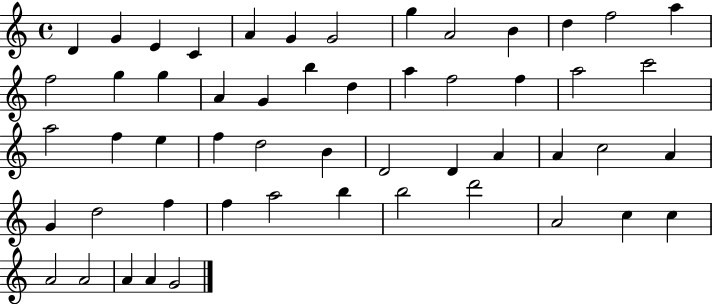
{
  \clef treble
  \time 4/4
  \defaultTimeSignature
  \key c \major
  d'4 g'4 e'4 c'4 | a'4 g'4 g'2 | g''4 a'2 b'4 | d''4 f''2 a''4 | \break f''2 g''4 g''4 | a'4 g'4 b''4 d''4 | a''4 f''2 f''4 | a''2 c'''2 | \break a''2 f''4 e''4 | f''4 d''2 b'4 | d'2 d'4 a'4 | a'4 c''2 a'4 | \break g'4 d''2 f''4 | f''4 a''2 b''4 | b''2 d'''2 | a'2 c''4 c''4 | \break a'2 a'2 | a'4 a'4 g'2 | \bar "|."
}